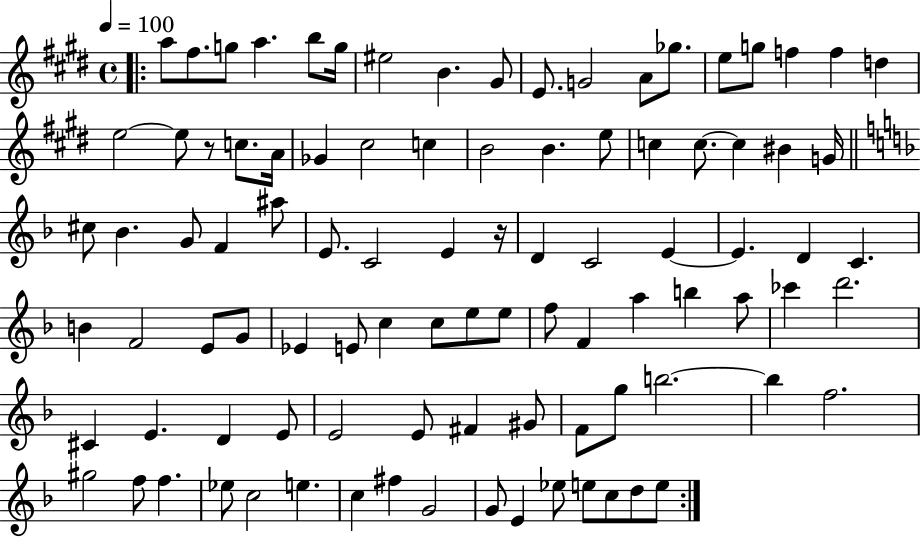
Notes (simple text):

A5/e F#5/e. G5/e A5/q. B5/e G5/s E#5/h B4/q. G#4/e E4/e. G4/h A4/e Gb5/e. E5/e G5/e F5/q F5/q D5/q E5/h E5/e R/e C5/e. A4/s Gb4/q C#5/h C5/q B4/h B4/q. E5/e C5/q C5/e. C5/q B#4/q G4/s C#5/e Bb4/q. G4/e F4/q A#5/e E4/e. C4/h E4/q R/s D4/q C4/h E4/q E4/q. D4/q C4/q. B4/q F4/h E4/e G4/e Eb4/q E4/e C5/q C5/e E5/e E5/e F5/e F4/q A5/q B5/q A5/e Cb6/q D6/h. C#4/q E4/q. D4/q E4/e E4/h E4/e F#4/q G#4/e F4/e G5/e B5/h. B5/q F5/h. G#5/h F5/e F5/q. Eb5/e C5/h E5/q. C5/q F#5/q G4/h G4/e E4/q Eb5/e E5/e C5/e D5/e E5/e